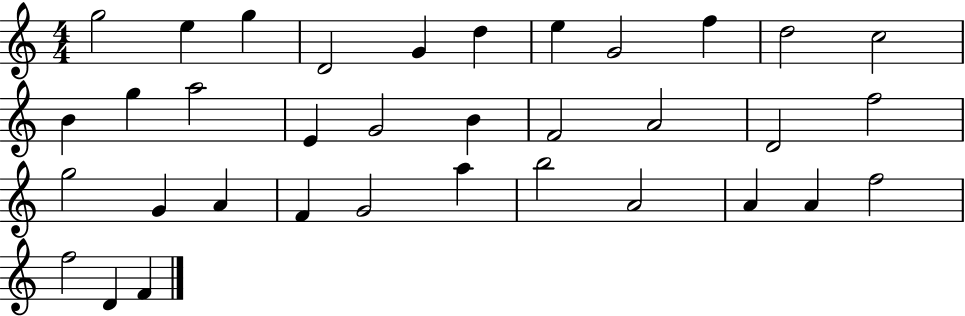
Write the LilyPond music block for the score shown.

{
  \clef treble
  \numericTimeSignature
  \time 4/4
  \key c \major
  g''2 e''4 g''4 | d'2 g'4 d''4 | e''4 g'2 f''4 | d''2 c''2 | \break b'4 g''4 a''2 | e'4 g'2 b'4 | f'2 a'2 | d'2 f''2 | \break g''2 g'4 a'4 | f'4 g'2 a''4 | b''2 a'2 | a'4 a'4 f''2 | \break f''2 d'4 f'4 | \bar "|."
}